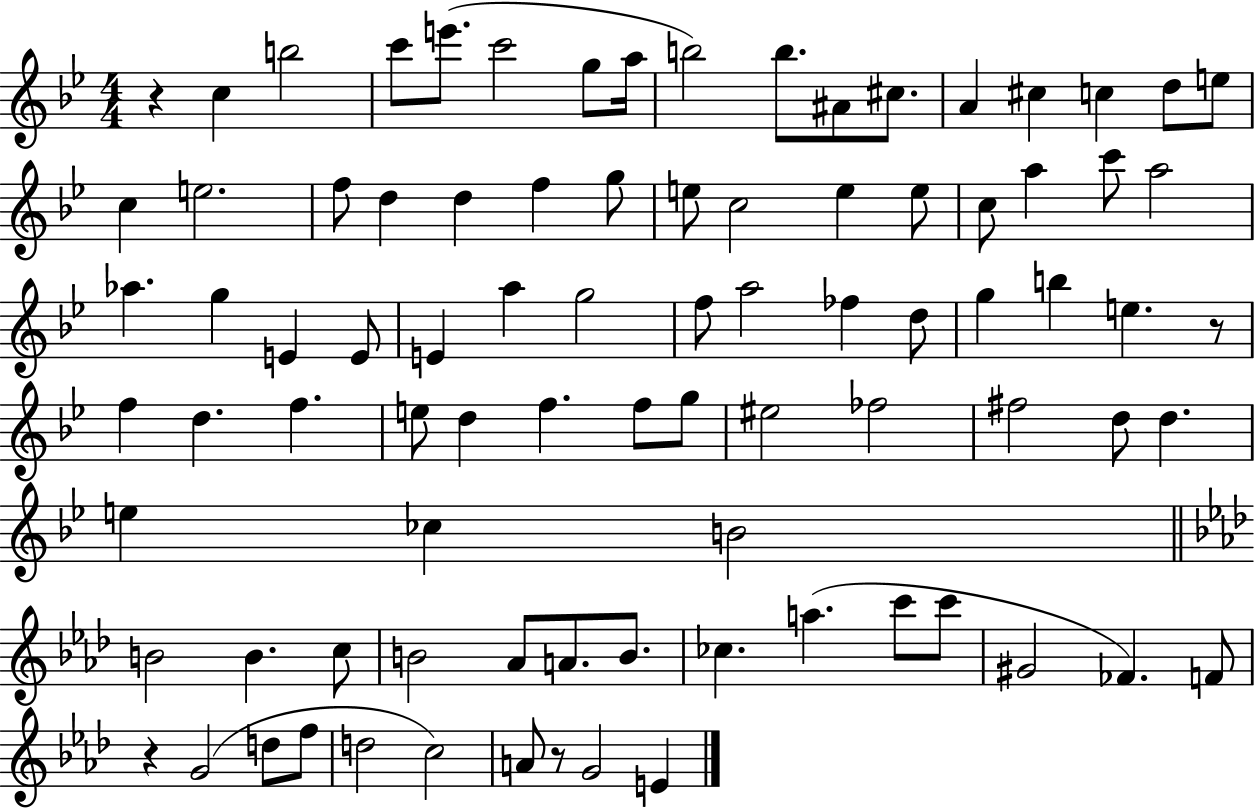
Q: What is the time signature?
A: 4/4